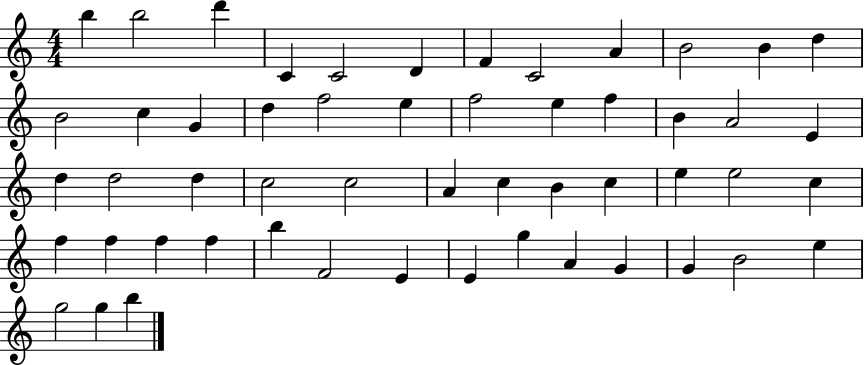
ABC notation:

X:1
T:
M:4/4
L:1/8
K:C
b2 b4 d'2 | C2 C4 D2 | F2 C4 A2 | B4 B2 d2 |
B4 c2 G2 | d2 f4 e2 | f4 e2 f2 | B2 A4 E2 |
d2 d4 d2 | c4 c4 | A2 c2 B2 c2 | e2 e4 c2 |
f2 f2 f2 f2 | b2 F4 E2 | E2 g2 A2 G2 | G2 B4 e2 |
g4 g2 b2 |]